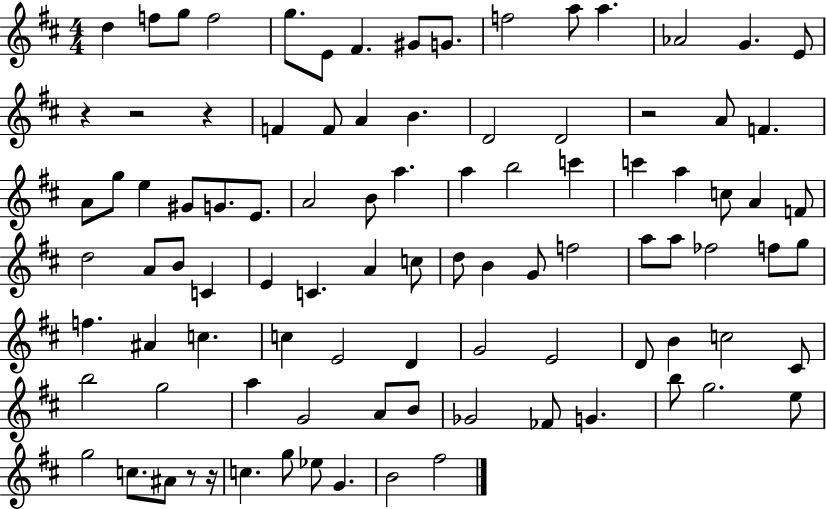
X:1
T:
M:4/4
L:1/8
K:D
d2 =f g =f4 | g3/2 E F3 ^G =G3/2 | =f4 a a3 | _A4 G3 E |
z2 z4 z2 | =F2 =F A2 B3 | D4 D4 | z4 A =F3 |
A g e2 ^G =G3/2 E3/2 | A4 B a3 | a2 b4 =c'2 | =c'2 a2 =c A2 =F |
d4 A B =C2 | E2 =C3 A2 =c | d B2 G =f4 | a a _f4 =f g |
=f3 ^A2 =c3 | =c2 E4 D2 | G4 E4 | D B2 =c4 ^C |
b4 g4 | a2 G4 A B | _G4 _F =G3 | b g6 e |
g4 =c3/2 ^A z z/2 | =c3 g _e G3 | B4 f4 |]